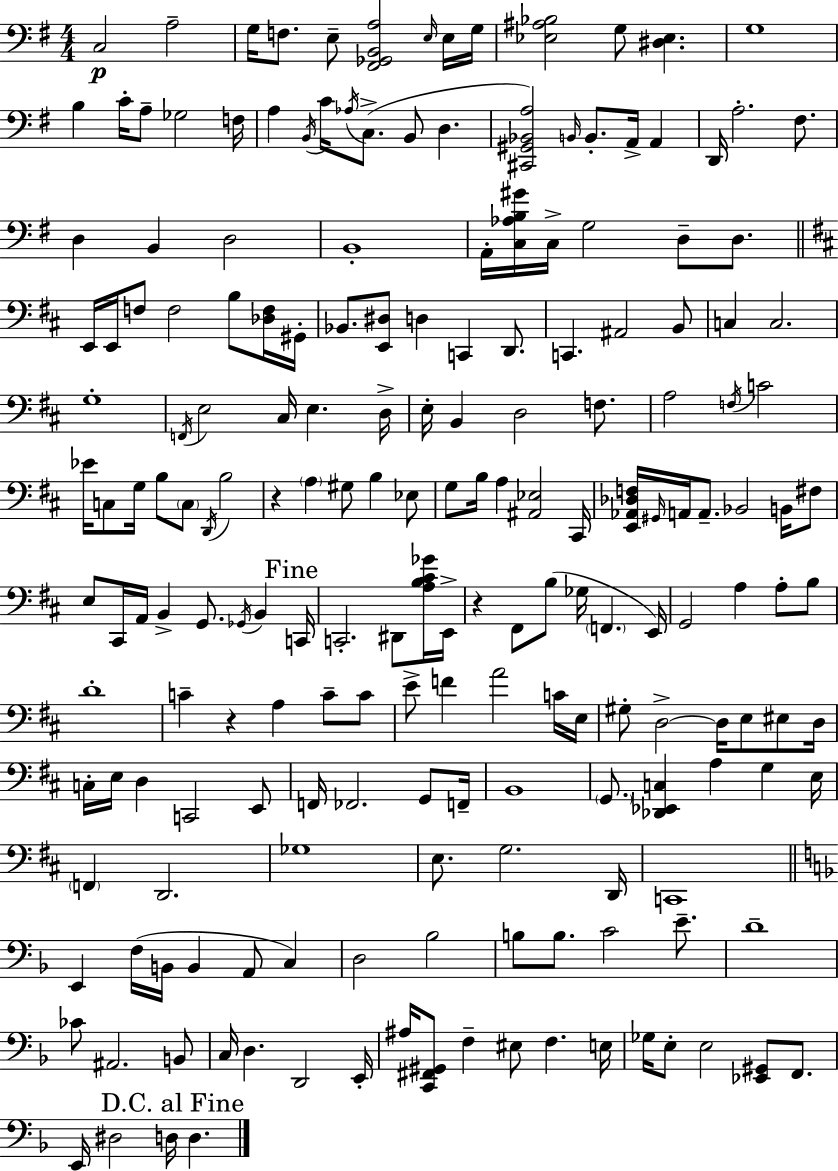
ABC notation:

X:1
T:
M:4/4
L:1/8
K:Em clef=bass
!p!C,4 !tenuto!A,4 | G,/2 =F,3/2 !tenuto!E, [^F,,_G,,B,,A,]4 {E,/2} E,/2 =G,/2 | [_E,^A,_B,]4 G, [^D,_E,]3 | G,8 |
B,2 .C/2 !tenuto!A, _G,4 =F,/2 | A,2 {/B,,/2} C/2 {/_A,/2} (!accent!C,3/2 B,, D,3 | [^C,,^G,,_B,,A,]4) {=B,,/2} .=B,,3/2 !accent!A,,/2 A,,2 | D,,/2 .A,6 F,3/2 |
D,2 B,,2 D,4 | .B,,8 | .A,,/2 [C,_A,B,^G]/2 !accent!C,/2 =G,4 !tenuto!D, D,3/2 ||
K:D clef=bass
E,,/2 E,,/2 =F, =F,4 B, [_D,=F,]/2 .^G,,/2 | _B,,3/2 [E,,^D,] =D,2 =C,,2 =D,,3/2 | =C,,3 ^A,,4 B,, | =C,2 =C,6 |
.G,8 | {/=F,,/2} E,4 C,/2 E,3 !accent!D,/2 | .E,/2 B,,2 D,4 =F,3/2 | A,4 {/=F,/2} =C4 |
_E/2 =C, G,/2 B, =C, {/D,,/2} B,4 | z2 A,2 ^G, B,2 _E, | G, B,/2 A,2 [^A,,_E,]4 C,,/2 | [E,,_A,,_D,=F,]/2 {^G,,/2} =A,,/2 !tenuto!=A,,3/2 _B,,4 =B,,/2 ^F, |
E, C,,/2 A,,/2 !accent!B,,2 G,,3/2 {/_G,,/2} B,,2 =C,,/2 "^Fine"| .=C,,6 ^D,, [A,B,^C_G]/2 !accent!E,,/2 | z2 F,, (B, _G,/2 =F,,3 E,,/2) | G,,4 A,2 .A, B, |
.D8 | !tenuto!=C2 z2 A,2 !tenuto!=C =C | !accent!E =F2 A4 =C/2 E,/2 | .^G, !accent!D,4- D,/2 E, ^E, D,/2 |
.=C,/2 E,/2 D,2 =C,,4 E,, | =F,,/2 _F,,6 G,, !tenuto!=F,,/2 | B,,8 | G,,3/2 [_D,,_E,,=C,]2 A,2 G,2 =E,/2 |
=F,,2 D,,6 | _G,8 | E,3/2 G,6 D,,/2 | =C,,8 ||
K:F clef=bass
E,,2 (F,/2 =B,,/2 =B,,2 A,, C,2) | D,4 B,4 | =B, =B,3/2 C4 !tenuto!E3/2 | !tenuto!D8 |
_C ^A,,6 =B,, | C,/2 D,3 D,,4 .E,,/2 | ^A,/2 [C,,^F,,^G,,] !tenuto!=F,2 ^E, =F,3 =E,/2 | _G,/2 .E, E,4 [_E,,^G,,] F,,3/2 |
E,,/2 ^D,4 =D,/2 =D,3 "^D.C. al Fine"|]